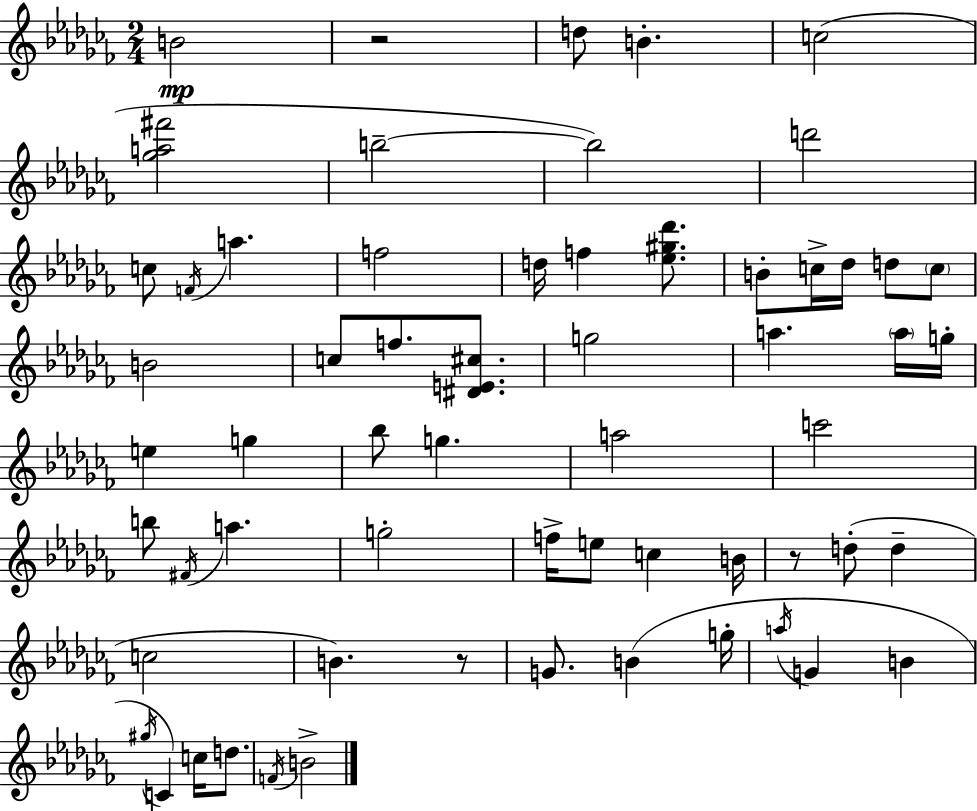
{
  \clef treble
  \numericTimeSignature
  \time 2/4
  \key aes \minor
  b'2\mp | r2 | d''8 b'4.-. | c''2( | \break <ges'' a'' fis'''>2 | b''2--~ | b''2) | d'''2 | \break c''8 \acciaccatura { f'16 } a''4. | f''2 | d''16 f''4 <ees'' gis'' des'''>8. | b'8-. c''16-> des''16 d''8 \parenthesize c''8 | \break b'2 | c''8 f''8. <dis' e' cis''>8. | g''2 | a''4. \parenthesize a''16 g''16-. | \break e''4 g''4 | bes''8 g''4. | a''2 | c'''2 | \break b''8 \acciaccatura { fis'16 } a''4. | g''2-. | f''16-> e''8 c''4 b'16 | r8 d''8-.( d''4-- | \break c''2 | b'4.) r8 | g'8. b'4( g''16-. | \acciaccatura { a''16 } g'4 b'4 | \break \acciaccatura { gis''16 }) c'4 c''16 d''8. | \acciaccatura { f'16 } b'2-> | \bar "|."
}